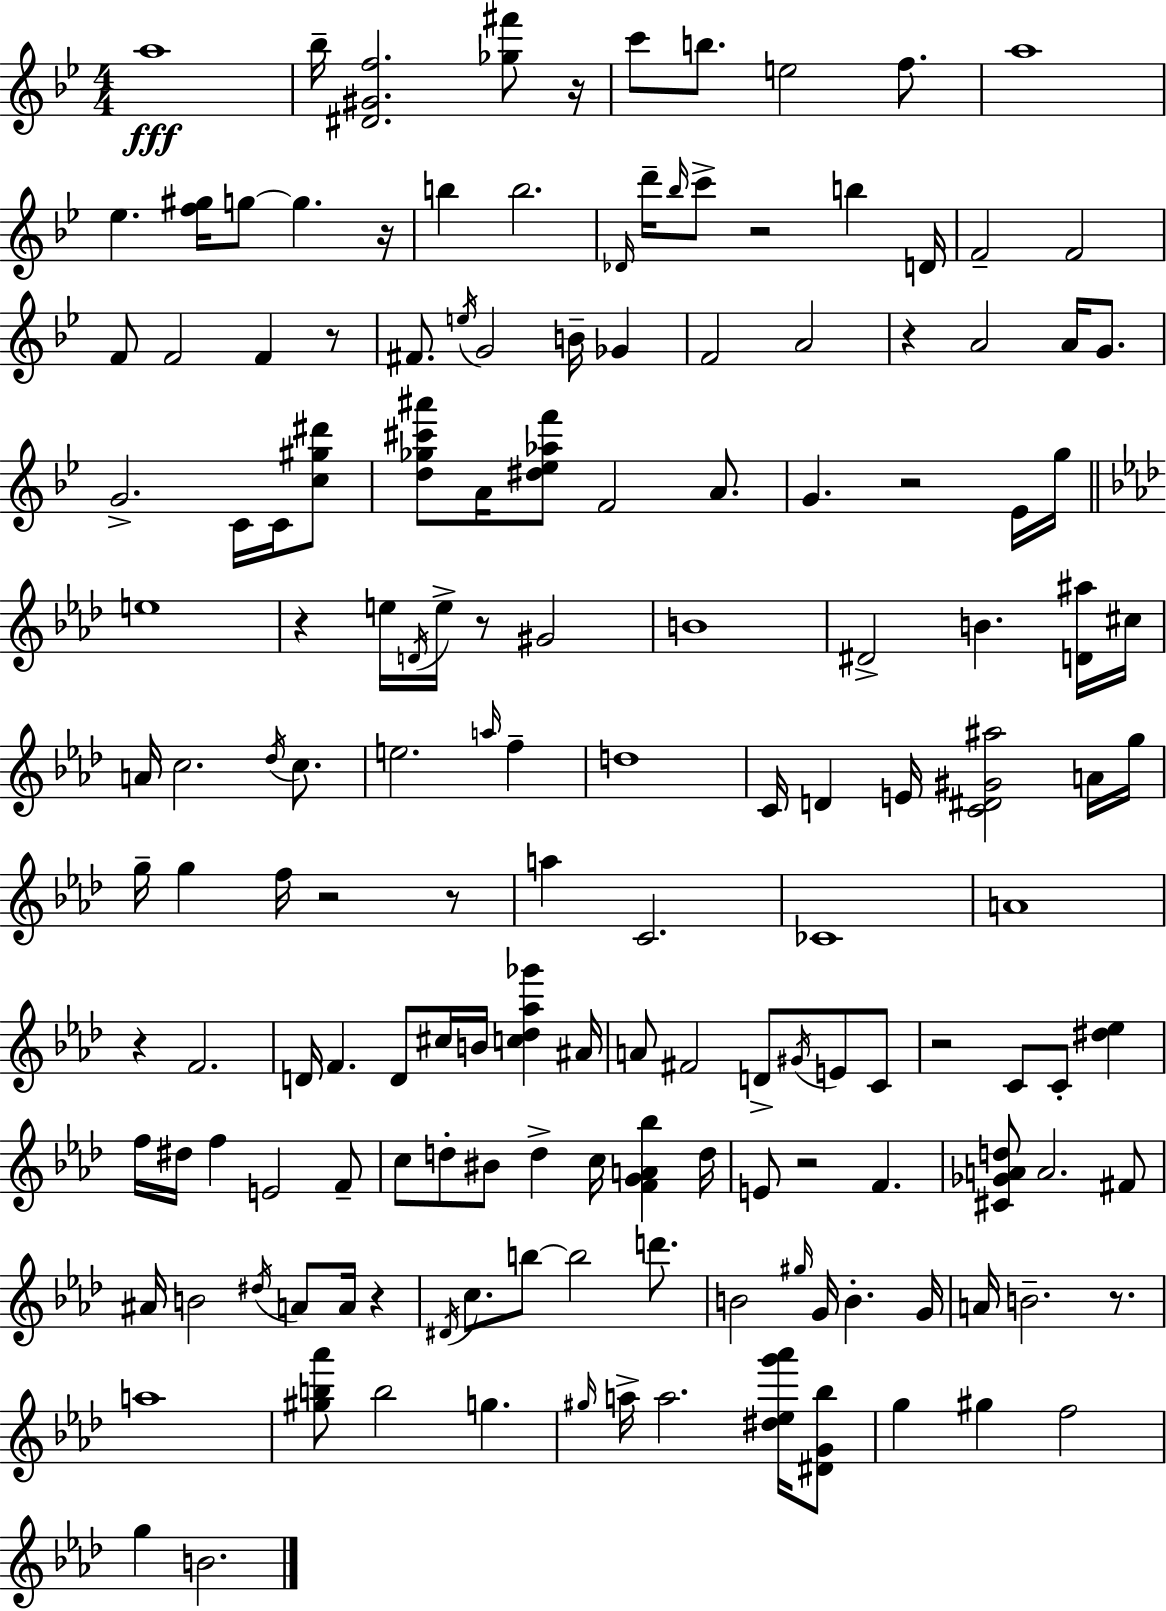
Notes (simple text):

A5/w Bb5/s [D#4,G#4,F5]/h. [Gb5,F#6]/e R/s C6/e B5/e. E5/h F5/e. A5/w Eb5/q. [F5,G#5]/s G5/e G5/q. R/s B5/q B5/h. {Db4/s} D6/s {Bb5/s} C6/e R/h B5/q D4/s F4/h F4/h F4/e F4/h F4/q R/e F#4/e. {E5/s} G4/h B4/s Gb4/q F4/h A4/h R/q A4/h A4/s G4/e. G4/h. C4/s C4/s [C5,G#5,D#6]/e [D5,Gb5,C#6,A#6]/e A4/s [D#5,Eb5,Ab5,F6]/e F4/h A4/e. G4/q. R/h Eb4/s G5/s E5/w R/q E5/s {D4/s} E5/s R/e G#4/h B4/w D#4/h B4/q. [D4,A#5]/s C#5/s A4/s C5/h. {Db5/s} C5/e. E5/h. {A5/s} F5/q D5/w C4/s D4/q E4/s [C4,D#4,G#4,A#5]/h A4/s G5/s G5/s G5/q F5/s R/h R/e A5/q C4/h. Cb4/w A4/w R/q F4/h. D4/s F4/q. D4/e C#5/s B4/s [C5,Db5,Ab5,Gb6]/q A#4/s A4/e F#4/h D4/e {G#4/s} E4/e C4/e R/h C4/e C4/e [D#5,Eb5]/q F5/s D#5/s F5/q E4/h F4/e C5/e D5/e B#4/e D5/q C5/s [F4,G4,A4,Bb5]/q D5/s E4/e R/h F4/q. [C#4,Gb4,A4,D5]/e A4/h. F#4/e A#4/s B4/h {D#5/s} A4/e A4/s R/q {D#4/s} C5/e. B5/e B5/h D6/e. B4/h {G#5/s} G4/s B4/q. G4/s A4/s B4/h. R/e. A5/w [G#5,B5,Ab6]/e B5/h G5/q. {G#5/s} A5/s A5/h. [D#5,Eb5,G6,Ab6]/s [D#4,G4,Bb5]/e G5/q G#5/q F5/h G5/q B4/h.